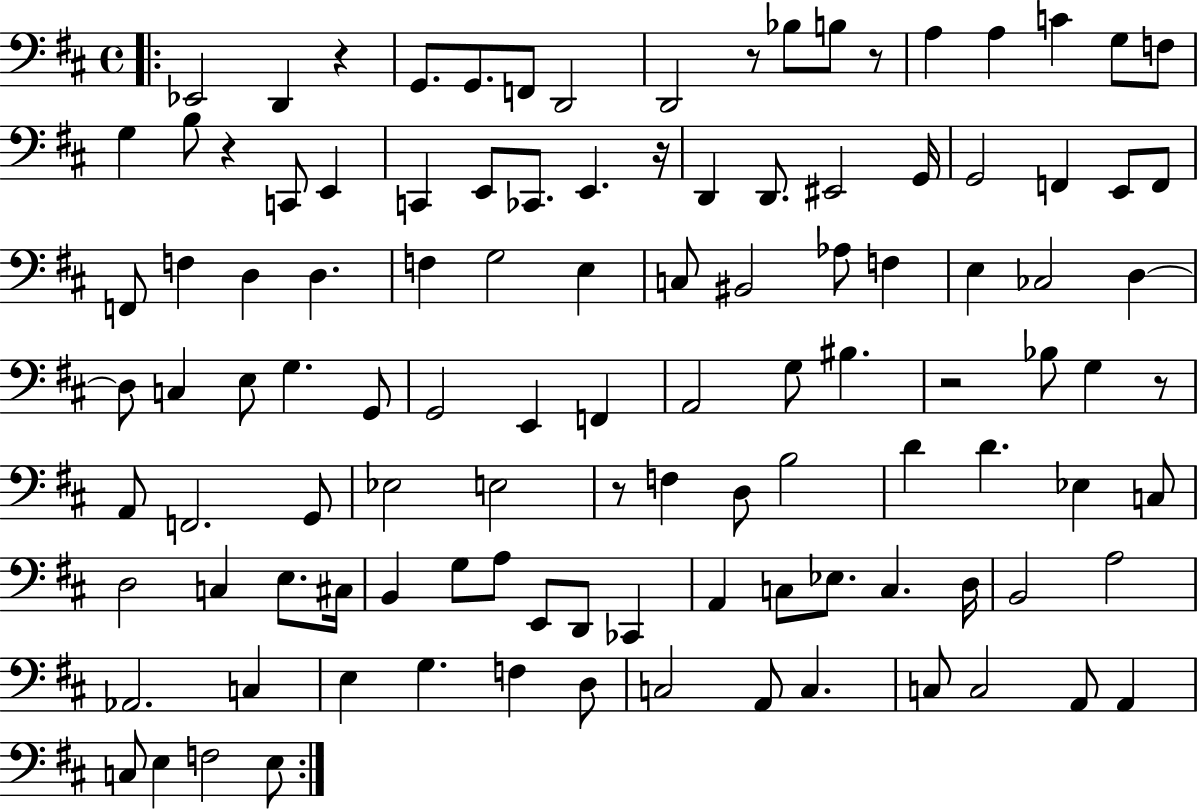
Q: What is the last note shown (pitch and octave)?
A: E3